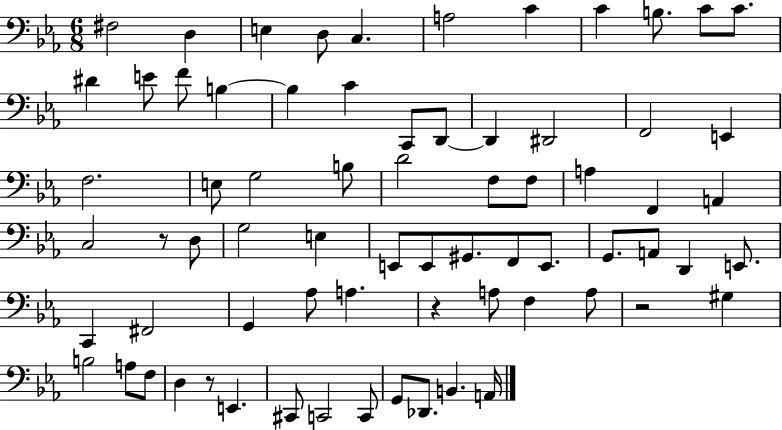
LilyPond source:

{
  \clef bass
  \numericTimeSignature
  \time 6/8
  \key ees \major
  fis2 d4 | e4 d8 c4. | a2 c'4 | c'4 b8. c'8 c'8. | \break dis'4 e'8 f'8 b4~ | b4 c'4 c,8 d,8~ | d,4 dis,2 | f,2 e,4 | \break f2. | e8 g2 b8 | d'2 f8 f8 | a4 f,4 a,4 | \break c2 r8 d8 | g2 e4 | e,8 e,8 gis,8. f,8 e,8. | g,8. a,8 d,4 e,8. | \break c,4 fis,2 | g,4 aes8 a4. | r4 a8 f4 a8 | r2 gis4 | \break b2 a8 f8 | d4 r8 e,4. | cis,8 c,2 c,8 | g,8 des,8. b,4. a,16 | \break \bar "|."
}